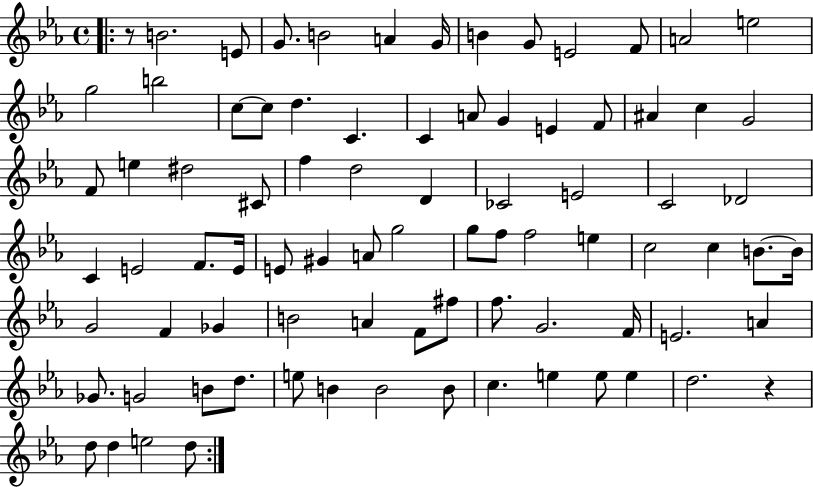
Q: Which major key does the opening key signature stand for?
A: Eb major